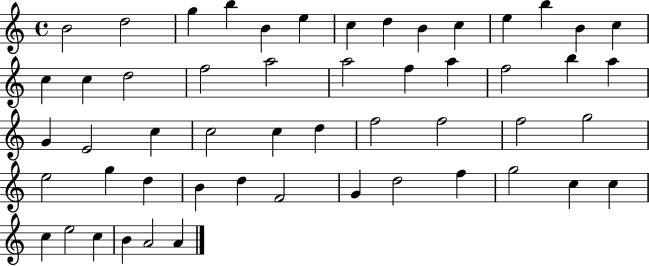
{
  \clef treble
  \time 4/4
  \defaultTimeSignature
  \key c \major
  b'2 d''2 | g''4 b''4 b'4 e''4 | c''4 d''4 b'4 c''4 | e''4 b''4 b'4 c''4 | \break c''4 c''4 d''2 | f''2 a''2 | a''2 f''4 a''4 | f''2 b''4 a''4 | \break g'4 e'2 c''4 | c''2 c''4 d''4 | f''2 f''2 | f''2 g''2 | \break e''2 g''4 d''4 | b'4 d''4 f'2 | g'4 d''2 f''4 | g''2 c''4 c''4 | \break c''4 e''2 c''4 | b'4 a'2 a'4 | \bar "|."
}